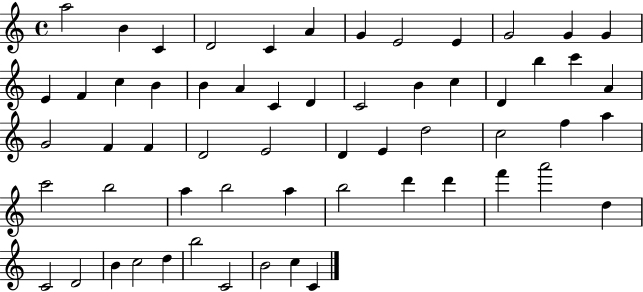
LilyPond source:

{
  \clef treble
  \time 4/4
  \defaultTimeSignature
  \key c \major
  a''2 b'4 c'4 | d'2 c'4 a'4 | g'4 e'2 e'4 | g'2 g'4 g'4 | \break e'4 f'4 c''4 b'4 | b'4 a'4 c'4 d'4 | c'2 b'4 c''4 | d'4 b''4 c'''4 a'4 | \break g'2 f'4 f'4 | d'2 e'2 | d'4 e'4 d''2 | c''2 f''4 a''4 | \break c'''2 b''2 | a''4 b''2 a''4 | b''2 d'''4 d'''4 | f'''4 a'''2 d''4 | \break c'2 d'2 | b'4 c''2 d''4 | b''2 c'2 | b'2 c''4 c'4 | \break \bar "|."
}